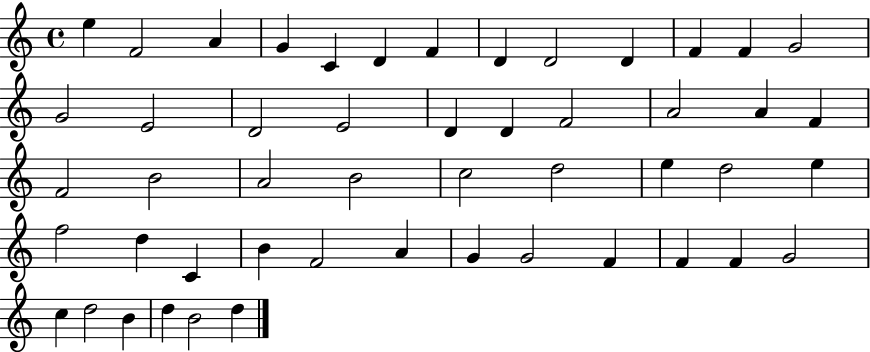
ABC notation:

X:1
T:
M:C
L:1/8
K:C
e2 F4 A2 | G2 C2 D2 F2 | D2 D4 D2 | F2 F2 G4 |
G4 E4 | D4 E4 | D2 D2 F4 | A4 A2 F2 |
F4 B4 | A4 B4 | c4 d4 | e2 d4 e2 |
f4 d2 C2 | B2 F4 A2 | G2 G4 F2 | F2 F2 G4 |
c2 d4 B2 | d2 B4 d2 |]